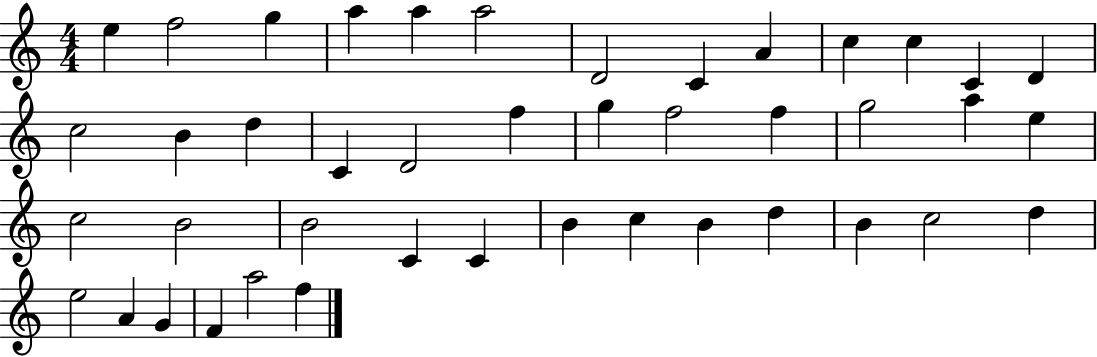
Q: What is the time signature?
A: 4/4